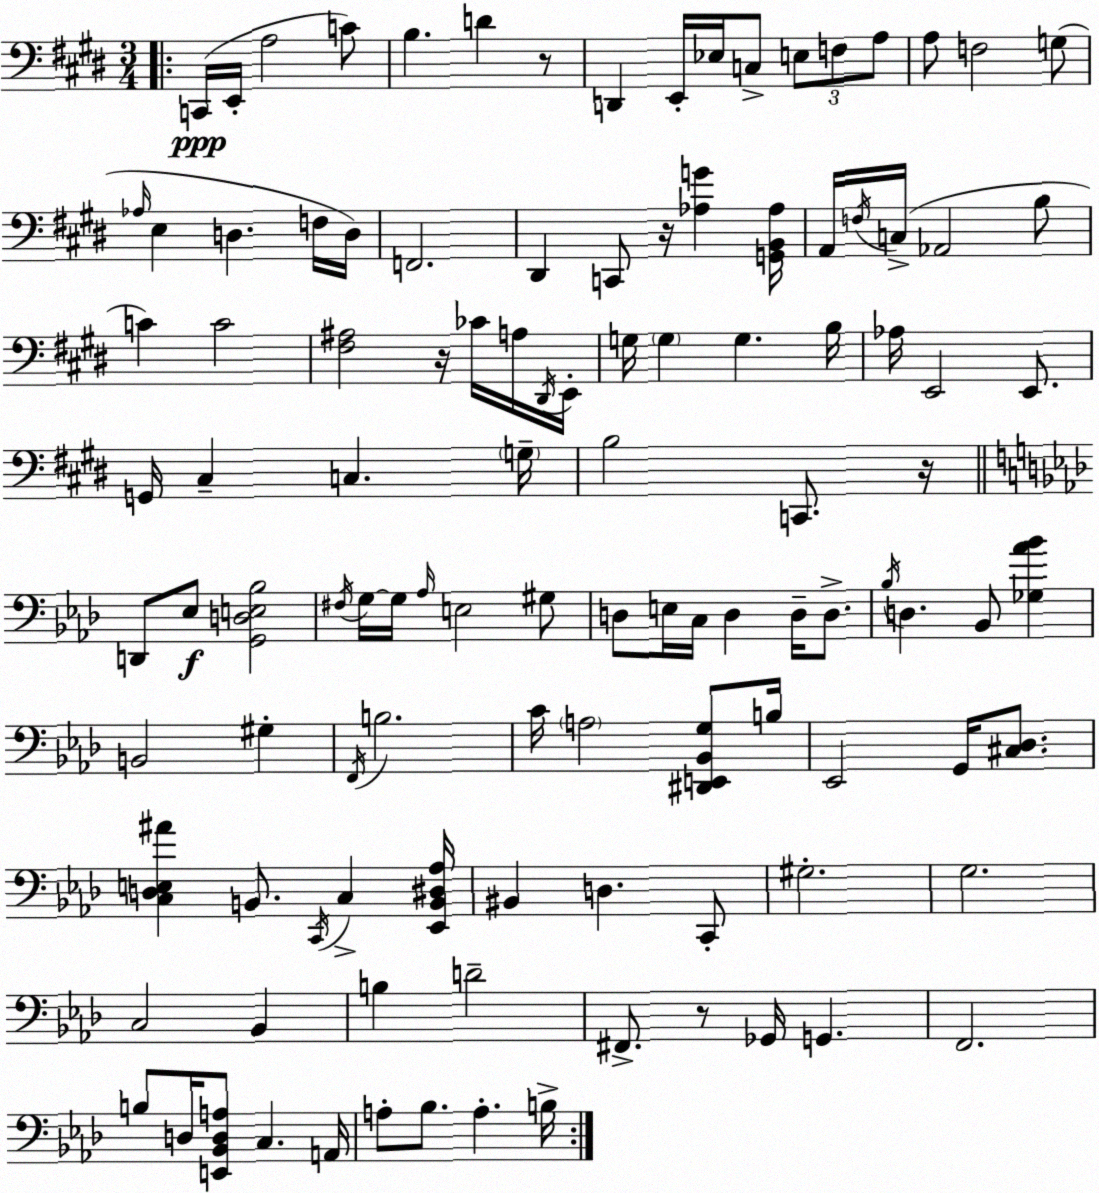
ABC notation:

X:1
T:
M:3/4
L:1/8
K:E clef=bass
|: (!ppp!=C,,/2 .E,,/2 A,4 =C) | B,3 =D2 z | =D,,2 .E,,/2 _E,/2 !accent!=C, (3=E, =F, A, | A, =F,4 (=G, |
{_A,/2} E,2 =D,3 =F,/2 =D,/2) | =F,,6 | D,,2 =C,, z/2 [_A,=G]2 [=G,,B,,_A,]/2 | A,,/2 {/=F,/2} (!accent!=C,/2 _A,,4 B, |
=C2) =C4 | [F,^A,]4 z/2 _C/2 =A,/2 {/D,,/2} .E,,/2 | =G,/2 =G,2 =G,3 B,/2 | _A,/2 E,,4 E,,3/2 |
=G,,/2 !tenuto!C,2 =C,3 !tenuto!=G,/2 | B,4 =C,,3/2 z/2 ||
K:Fm clef=bass
=D,, !f!E, [G,,=D,=E,B,]4 | {/^F,/2} G,/2- G,/2 {A,/2} =E,4 ^G, | =D, =E,/2 C,/2 =D,2 !tenuto!=D,/2 !accent!=D,3/2 | {/B,/2} =D,3 B,, [_G,AB]2 |
=B,,4 .^G,2 | {/F,,/2} =B,6 | C/2 =A,4 [^D,,=E,,B,,G,] =B,/2 | E,,4 G,,/2 [^C,D,]3/2 |
[C,=D,=E,^A]2 =B,,3/2 {/C,,/2} !accent!C,2 [_E,,=B,,^D,_A,]/2 | ^B,,2 =D,3 .C,, | .^G,6 | G,6 |
C,4 B,,2 | =B,2 !tenuto!=D4 | !accent!^F,,3/2 z _G,,/2 =G,,3 | F,,6 |
=B, =D,/2 [=E,,_B,,=D,=A,] C,3 =A,,/2 | .=A, B,3/2 .=A,3 !accent!=B,/2 :|